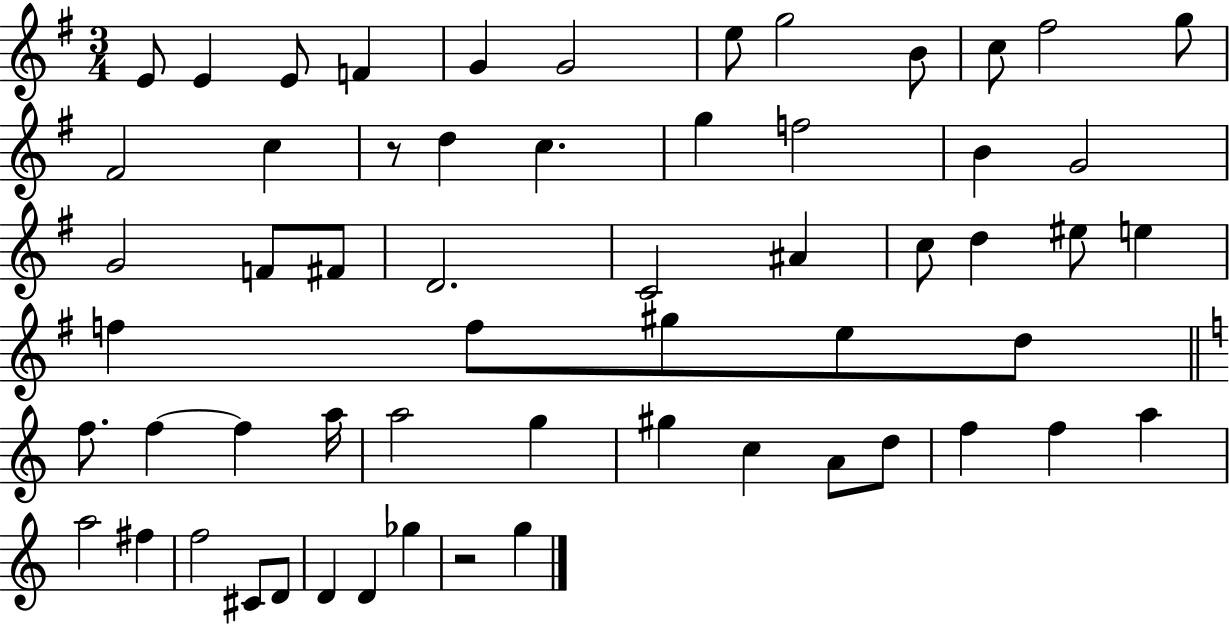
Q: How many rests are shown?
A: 2